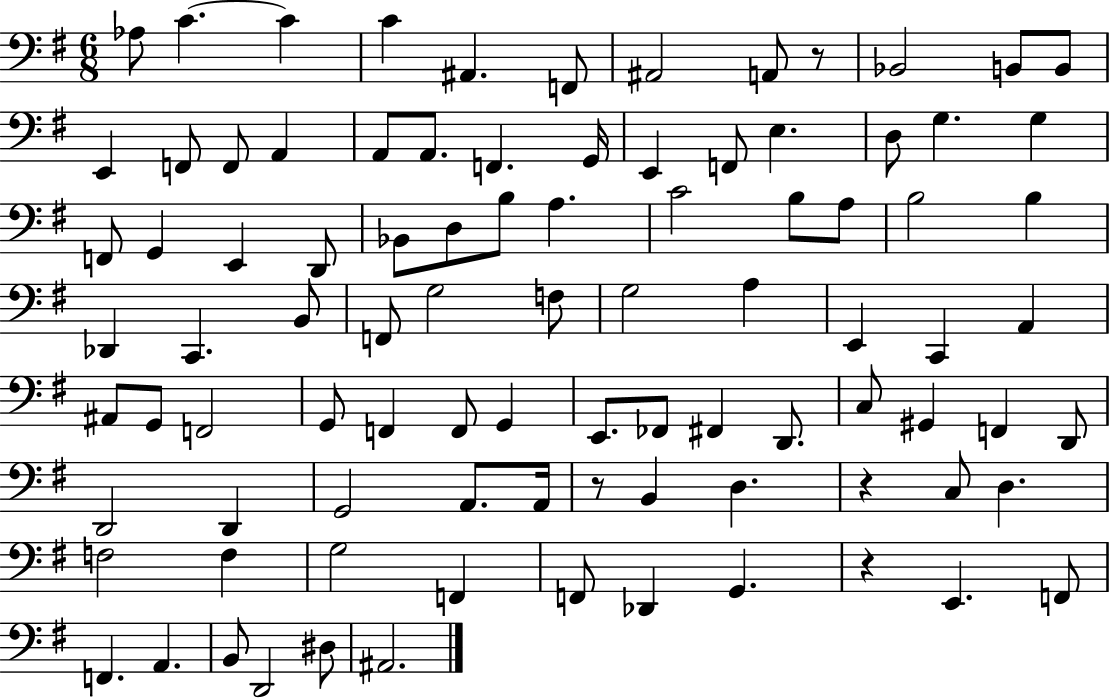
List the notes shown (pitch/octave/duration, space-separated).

Ab3/e C4/q. C4/q C4/q A#2/q. F2/e A#2/h A2/e R/e Bb2/h B2/e B2/e E2/q F2/e F2/e A2/q A2/e A2/e. F2/q. G2/s E2/q F2/e E3/q. D3/e G3/q. G3/q F2/e G2/q E2/q D2/e Bb2/e D3/e B3/e A3/q. C4/h B3/e A3/e B3/h B3/q Db2/q C2/q. B2/e F2/e G3/h F3/e G3/h A3/q E2/q C2/q A2/q A#2/e G2/e F2/h G2/e F2/q F2/e G2/q E2/e. Fb2/e F#2/q D2/e. C3/e G#2/q F2/q D2/e D2/h D2/q G2/h A2/e. A2/s R/e B2/q D3/q. R/q C3/e D3/q. F3/h F3/q G3/h F2/q F2/e Db2/q G2/q. R/q E2/q. F2/e F2/q. A2/q. B2/e D2/h D#3/e A#2/h.